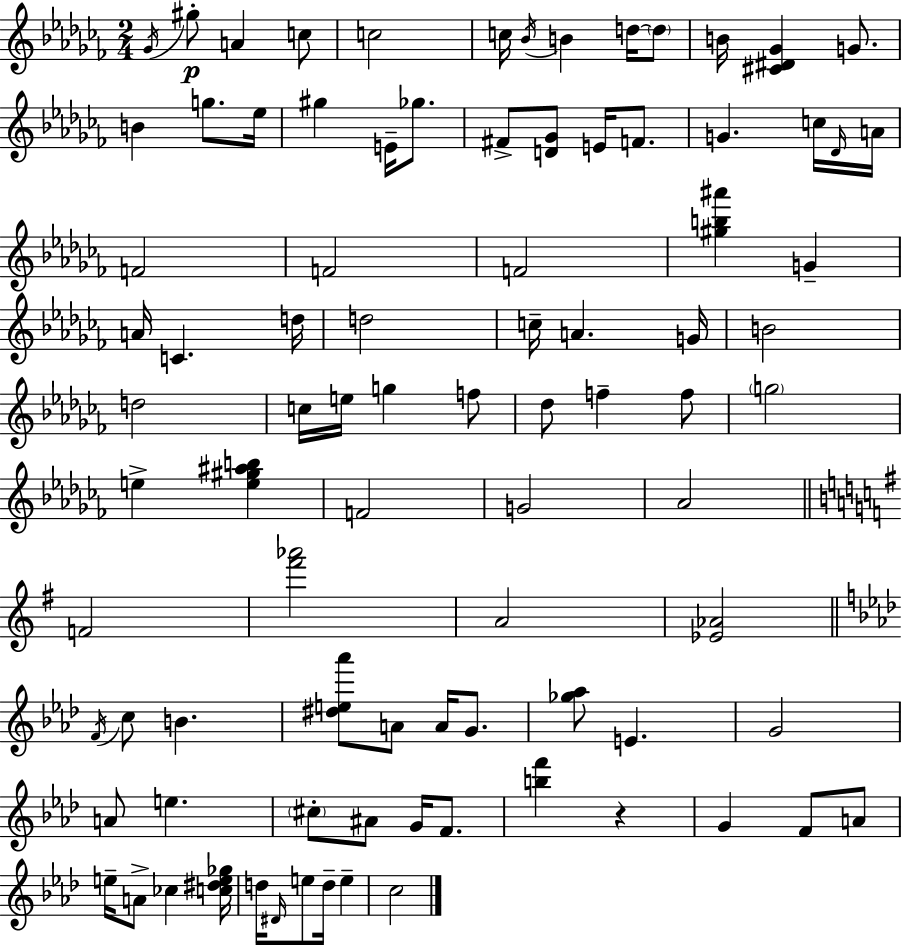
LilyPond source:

{
  \clef treble
  \numericTimeSignature
  \time 2/4
  \key aes \minor
  \acciaccatura { ges'16 }\p gis''8-. a'4 c''8 | c''2 | c''16 \acciaccatura { bes'16 } b'4 d''16~ \parenthesize d''8 | b'16 <cis' dis' ges'>4 g'8. | \break b'4 g''8. ees''16 | gis''4 e'16-- ges''8. | fis'8-> <d' ges'>8 e'16 f'8. | g'4. c''16 \grace { des'16 } a'16 | \break f'2 | f'2 | f'2 | <gis'' b'' ais'''>4 g'4-- | \break a'16 c'4. d''16 | d''2 | c''16-- a'4. g'16 | b'2 | \break d''2 | c''16 e''16 g''4 f''8 | des''8 f''4-- f''8 | \parenthesize g''2 | \break e''4-> <e'' gis'' ais'' b''>4 | f'2 | g'2 | aes'2 | \break \bar "||" \break \key g \major f'2 | <fis''' aes'''>2 | a'2 | <ees' aes'>2 | \break \bar "||" \break \key aes \major \acciaccatura { f'16 } c''8 b'4. | <dis'' e'' aes'''>8 a'8 a'16 g'8. | <ges'' aes''>8 e'4. | g'2 | \break a'8 e''4. | \parenthesize cis''8-. ais'8 g'16 f'8. | <b'' f'''>4 r4 | g'4 f'8 a'8 | \break e''16-- a'8-> ces''4 <c'' dis'' e'' ges''>16 | d''16 \grace { dis'16 } e''8 d''16-- e''4-- | c''2 | \bar "|."
}